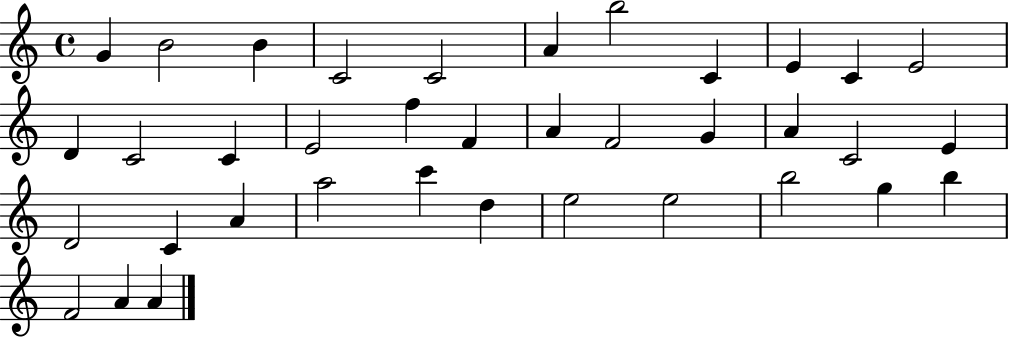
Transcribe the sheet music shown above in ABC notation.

X:1
T:
M:C
L:1/8
K:C
G2 B4 B2 | C4 C4 | A2 b4 C2 | E2 C2 E4 |
D2 C4 C2 | E4 f2 F2 | A2 F4 G2 | A2 C4 E2 |
D4 C2 A2 | a4 c'2 d2 | e4 e4 | b4 g2 b2 |
F4 A2 A2 |]